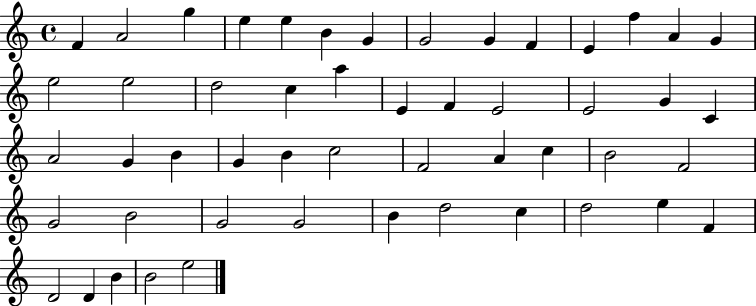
F4/q A4/h G5/q E5/q E5/q B4/q G4/q G4/h G4/q F4/q E4/q F5/q A4/q G4/q E5/h E5/h D5/h C5/q A5/q E4/q F4/q E4/h E4/h G4/q C4/q A4/h G4/q B4/q G4/q B4/q C5/h F4/h A4/q C5/q B4/h F4/h G4/h B4/h G4/h G4/h B4/q D5/h C5/q D5/h E5/q F4/q D4/h D4/q B4/q B4/h E5/h